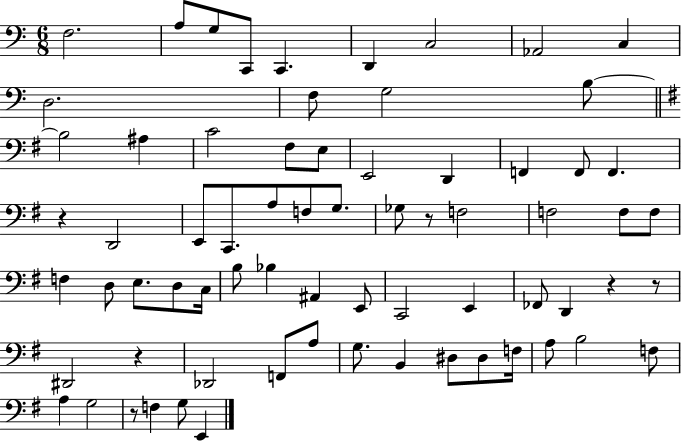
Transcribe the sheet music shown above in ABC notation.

X:1
T:
M:6/8
L:1/8
K:C clef=bass
F,6 | A, G, C,, C,,3 | D,,2 C,4 | _A,,4 C,2 |
D,6 | F, G,4 B,- ||
K:G clef=bass
B,4 ^A,2 | C4 F, E, | E,,4 D,,2 | =F,,2 =F,, =F,,3 |
z2 D,,4 | E,, C,,3/2 A, =F, G,3/2 | _G, z =F,4 | =F,4 =F, =F, |
=F,2 D, E,3/2 D, C,/2 | B, _B,2 ^A,,2 E,, | C,,4 E,,2 | _F,, D,,2 z2 z |
^D,,4 z2 | _D,,4 =F,, A, | G,3/2 B,,2 ^D, ^D, =F,/2 | A, B,4 =F, |
A,2 G,4 | z =F,2 G, E,,2 |]